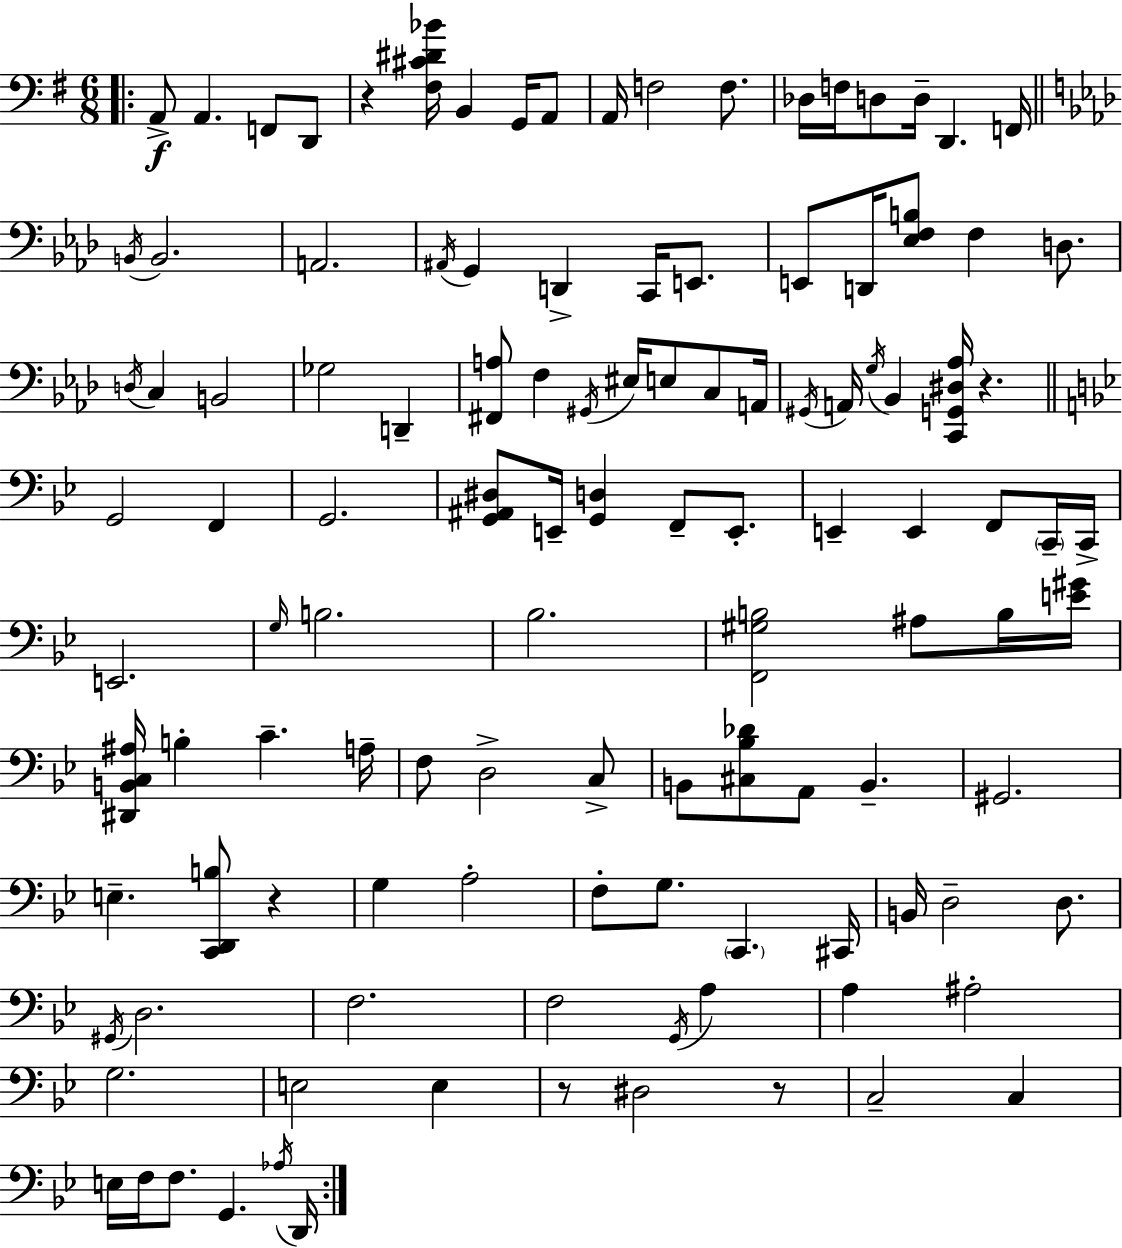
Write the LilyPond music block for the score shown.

{
  \clef bass
  \numericTimeSignature
  \time 6/8
  \key e \minor
  \repeat volta 2 { \bar ".|:" a,8->\f a,4. f,8 d,8 | r4 <fis cis' dis' bes'>16 b,4 g,16 a,8 | a,16 f2 f8. | des16 f16 d8 d16-- d,4. f,16 | \break \bar "||" \break \key aes \major \acciaccatura { b,16 } b,2. | a,2. | \acciaccatura { ais,16 } g,4 d,4-> c,16 e,8. | e,8 d,16 <ees f b>8 f4 d8. | \break \acciaccatura { d16 } c4 b,2 | ges2 d,4-- | <fis, a>8 f4 \acciaccatura { gis,16 } eis16 e8 c8 a,16 | \acciaccatura { gis,16 } a,16 \acciaccatura { g16 } bes,4 <c, g, dis aes>16 r4. | \break \bar "||" \break \key bes \major g,2 f,4 | g,2. | <g, ais, dis>8 e,16-- <g, d>4 f,8-- e,8.-. | e,4-- e,4 f,8 \parenthesize c,16-- c,16-> | \break e,2. | \grace { g16 } b2. | bes2. | <f, gis b>2 ais8 b16 <e' gis'>16 | \break <dis, b, c ais>16 b4-. c'4.-- a16-- | f8 d2-> c8-> | b,8 <cis bes des'>8 a,8 b,4.-- | gis,2. | \break e4.-- <c, d, b>8 r4 | g4 a2-. | f8-. g8. \parenthesize c,4. cis,16 | b,16 d2-- d8. | \break \acciaccatura { gis,16 } d2. | f2. | f2 \acciaccatura { g,16 } a4 | a4 ais2-. | \break g2. | e2 e4 | r8 dis2 r8 | c2-- c4 | \break e16 f16 f8. g,4. \acciaccatura { aes16 } d,16 | }
}